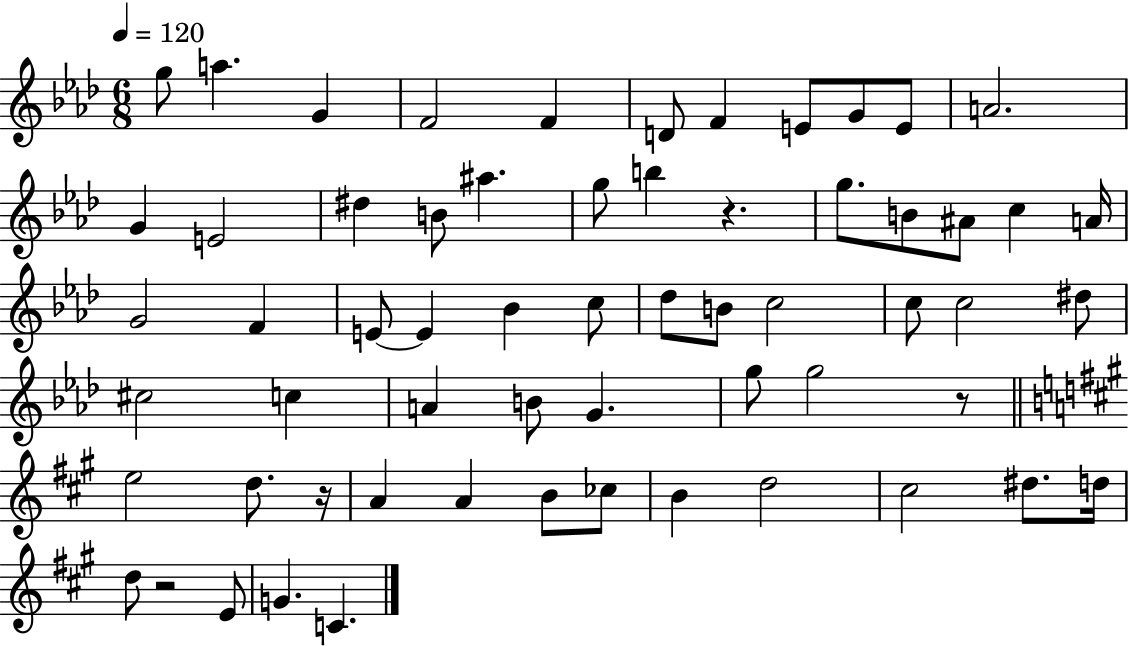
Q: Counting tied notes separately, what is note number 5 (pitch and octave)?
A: F4